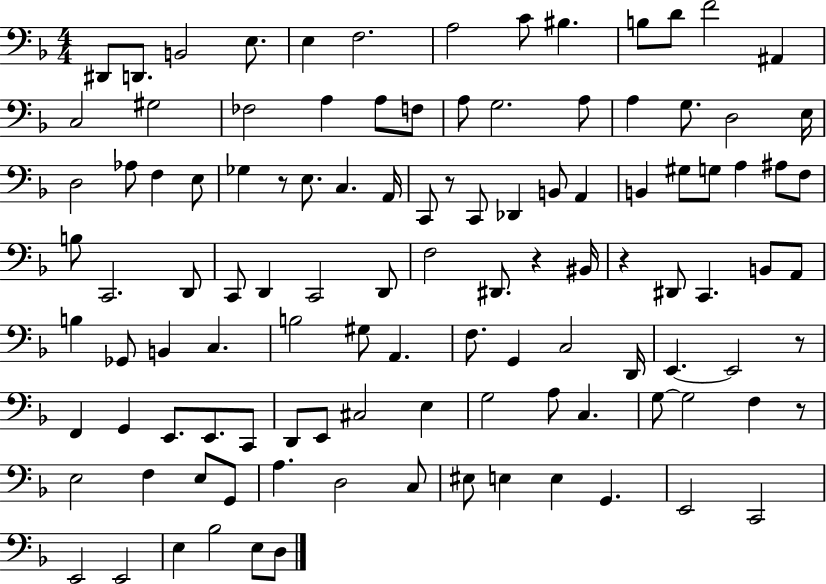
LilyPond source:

{
  \clef bass
  \numericTimeSignature
  \time 4/4
  \key f \major
  dis,8 d,8. b,2 e8. | e4 f2. | a2 c'8 bis4. | b8 d'8 f'2 ais,4 | \break c2 gis2 | fes2 a4 a8 f8 | a8 g2. a8 | a4 g8. d2 e16 | \break d2 aes8 f4 e8 | ges4 r8 e8. c4. a,16 | c,8 r8 c,8 des,4 b,8 a,4 | b,4 gis8 g8 a4 ais8 f8 | \break b8 c,2. d,8 | c,8 d,4 c,2 d,8 | f2 dis,8. r4 bis,16 | r4 dis,8 c,4. b,8 a,8 | \break b4 ges,8 b,4 c4. | b2 gis8 a,4. | f8. g,4 c2 d,16 | e,4.~ e,2 r8 | \break f,4 g,4 e,8. e,8. c,8 | d,8 e,8 cis2 e4 | g2 a8 c4. | g8~ g2 f4 r8 | \break e2 f4 e8 g,8 | a4. d2 c8 | eis8 e4 e4 g,4. | e,2 c,2 | \break e,2 e,2 | e4 bes2 e8 d8 | \bar "|."
}